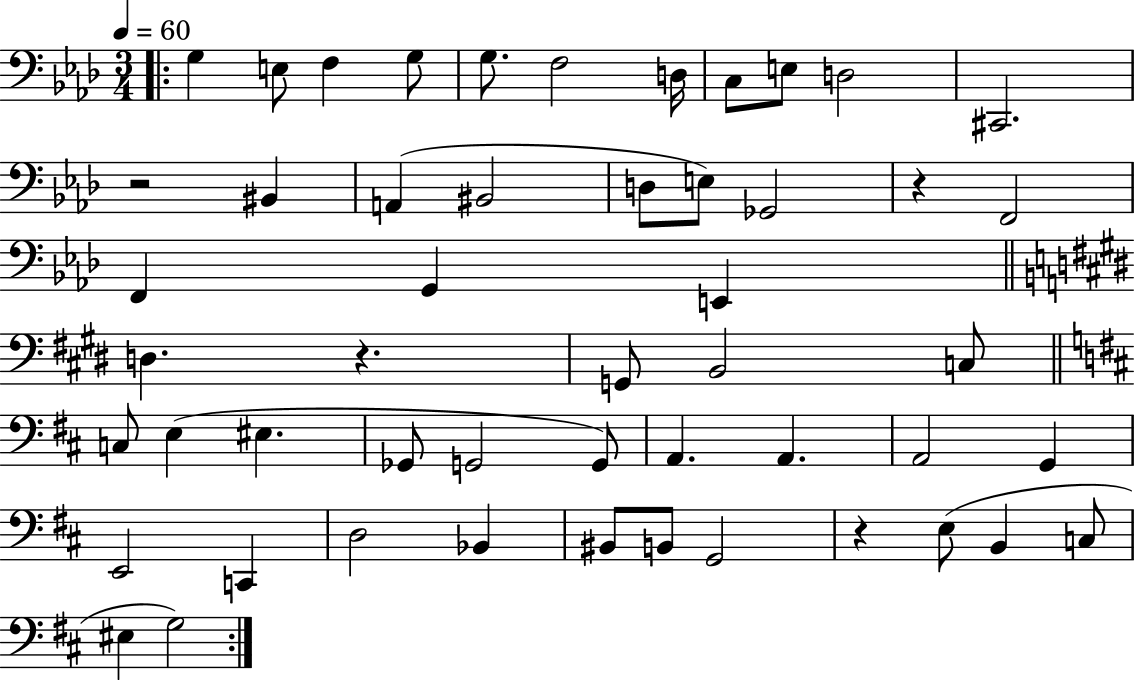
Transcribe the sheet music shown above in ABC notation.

X:1
T:
M:3/4
L:1/8
Q:1/4=60
K:Ab clef=bass
|: G,2 =E, F,2 G, | G,3/2 F,4 =D,/2 | C, =E, =D,4 | ^C,,6 |
z4 ^B,,2 | (=A,,2 ^B,,4 | =D, =E,) _G,,4 | z2 F,,4 |
F,,2 G,,2 =E,,2 ||
K:E clef=bass
=D,3 z3 | =G,, B,,4 =C, ||
K:Bm clef=bass
=C, (E,2 ^E,3 | _G,, =G,,4 =G,,) | A,,3 A,,3 | A,,4 G,,2 |
E,,4 =C,,2 | D,4 _B,,2 | ^B,, =B,, G,,4 | z2 (E, B,,2 =C, |
^E,2 G,4) :|